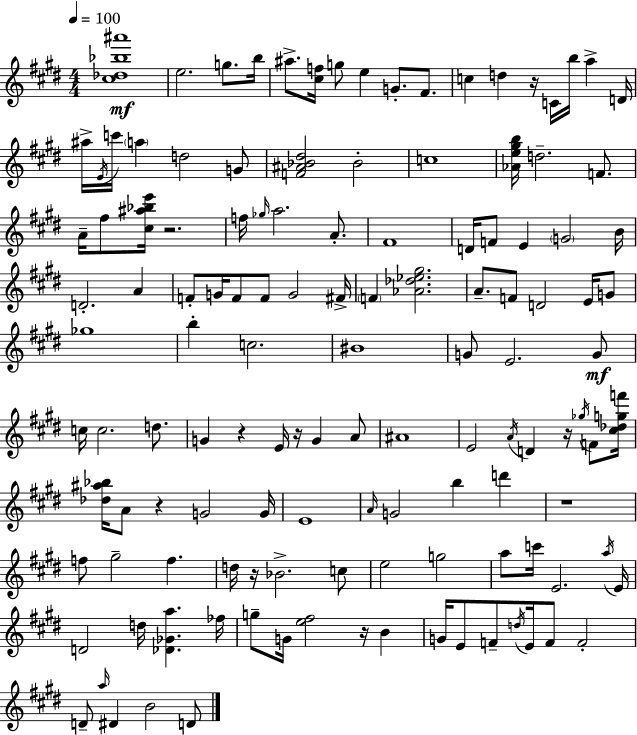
[C#5,Db5,Bb5,A#6]/w E5/h. G5/e. B5/s A#5/e. [C#5,F5]/s G5/e E5/q G4/e. F#4/e. C5/q D5/q R/s C4/s B5/s A5/q D4/s A#5/s {E4/s} C6/s A5/q D5/h G4/e [F4,A#4,Bb4,D#5]/h Bb4/h C5/w [Ab4,E5,G#5,B5]/s D5/h. F4/e. A4/s F#5/e [C#5,A#5,Bb5,E6]/s R/h. F5/s {Gb5/s} A5/h. A4/e. F#4/w D4/s F4/e E4/q G4/h B4/s D4/h. A4/q F4/e G4/s F4/e F4/e G4/h F#4/s F4/q [Ab4,Db5,Eb5,G#5]/h. A4/e. F4/e D4/h E4/s G4/e Gb5/w B5/q C5/h. B#4/w G4/e E4/h. G4/e C5/s C5/h. D5/e. G4/q R/q E4/s R/s G4/q A4/e A#4/w E4/h {A4/s} D4/q R/s {Gb5/s} F4/e [C#5,Db5,G5,F6]/s [Db5,A#5,Bb5]/s A4/e R/q G4/h G4/s E4/w {A4/s} G4/h B5/q D6/q R/w F5/e G#5/h F5/q. D5/s R/s Bb4/h. C5/e E5/h G5/h A5/e C6/s E4/h. {A5/s} E4/s D4/h D5/s [Db4,Gb4,A5]/q. Fb5/s G5/e G4/s [E5,F#5]/h R/s B4/q G4/s E4/e F4/e {D5/s} E4/s F4/e F4/h D4/e {A5/s} D#4/q B4/h D4/e